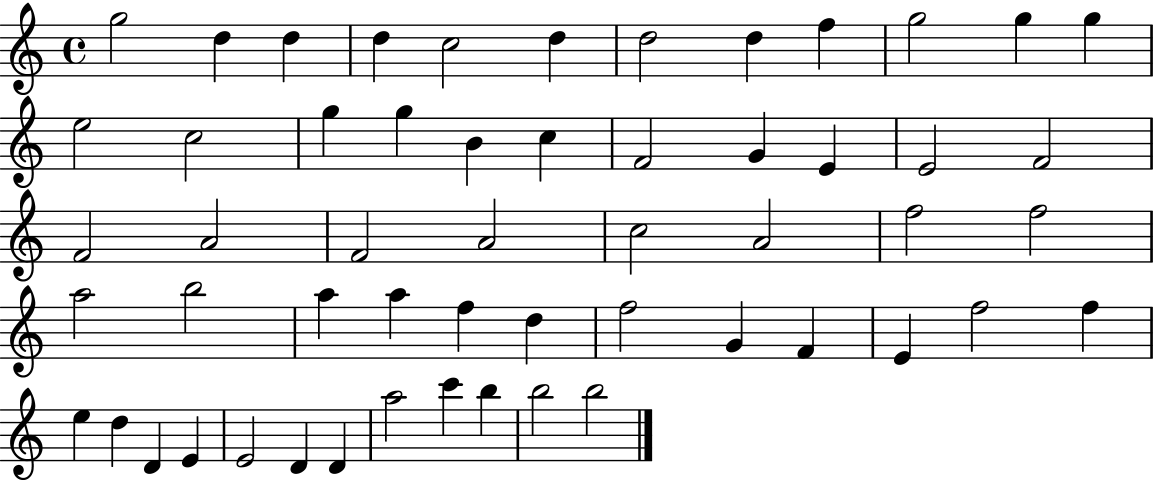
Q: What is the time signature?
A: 4/4